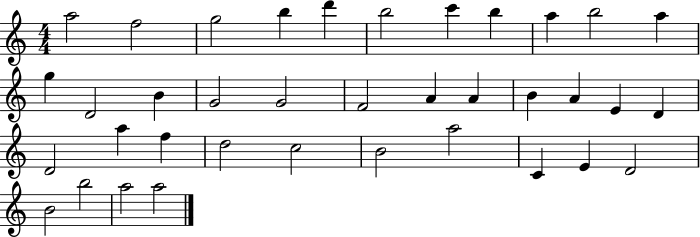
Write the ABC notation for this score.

X:1
T:
M:4/4
L:1/8
K:C
a4 f4 | g4 b2 d'2 | b4 c'2 b2 | a2 b4 a2 |
g2 D4 B2 | G4 G4 | F4 A2 A2 | B2 A2 E2 D2 |
D4 a2 f2 | d4 c4 | B4 a4 | C2 E2 D4 |
B4 b4 | a4 a4 |]